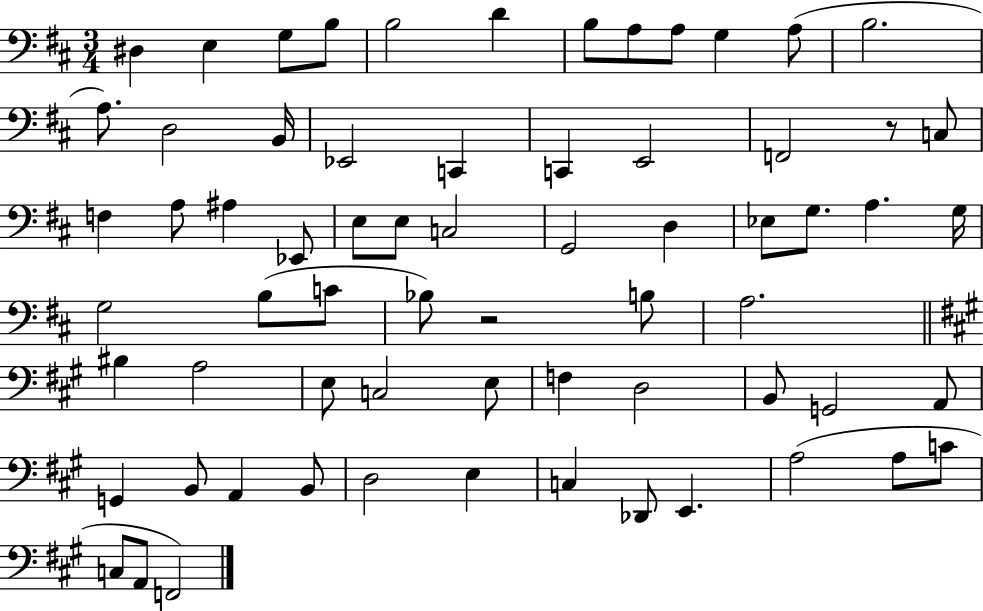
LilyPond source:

{
  \clef bass
  \numericTimeSignature
  \time 3/4
  \key d \major
  dis4 e4 g8 b8 | b2 d'4 | b8 a8 a8 g4 a8( | b2. | \break a8.) d2 b,16 | ees,2 c,4 | c,4 e,2 | f,2 r8 c8 | \break f4 a8 ais4 ees,8 | e8 e8 c2 | g,2 d4 | ees8 g8. a4. g16 | \break g2 b8( c'8 | bes8) r2 b8 | a2. | \bar "||" \break \key a \major bis4 a2 | e8 c2 e8 | f4 d2 | b,8 g,2 a,8 | \break g,4 b,8 a,4 b,8 | d2 e4 | c4 des,8 e,4. | a2( a8 c'8 | \break c8 a,8 f,2) | \bar "|."
}